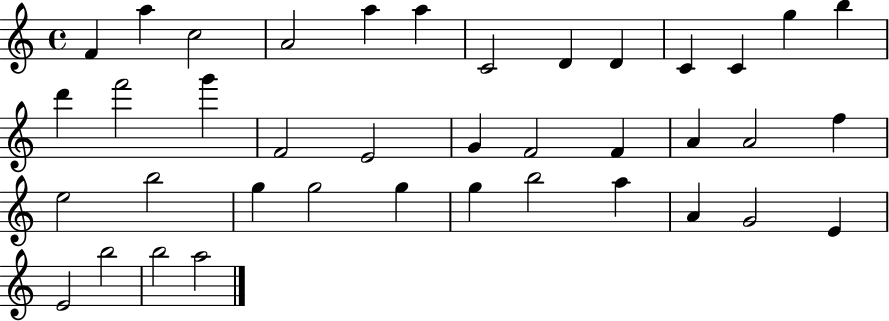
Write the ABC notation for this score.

X:1
T:
M:C
L:1/8
K:C
F2 a2 c4 | A4 a2 a2 | C4 D2 D2 | C2 C2 g2 b2 |
d'2 f'4 g'2 | F4 E4 | G2 F4 F2 | A2 A4 f2 |
e4 b4 | g2 g4 g2 | g2 b4 a2 | A2 G4 E2 |
E4 b4 | b4 a4 |]